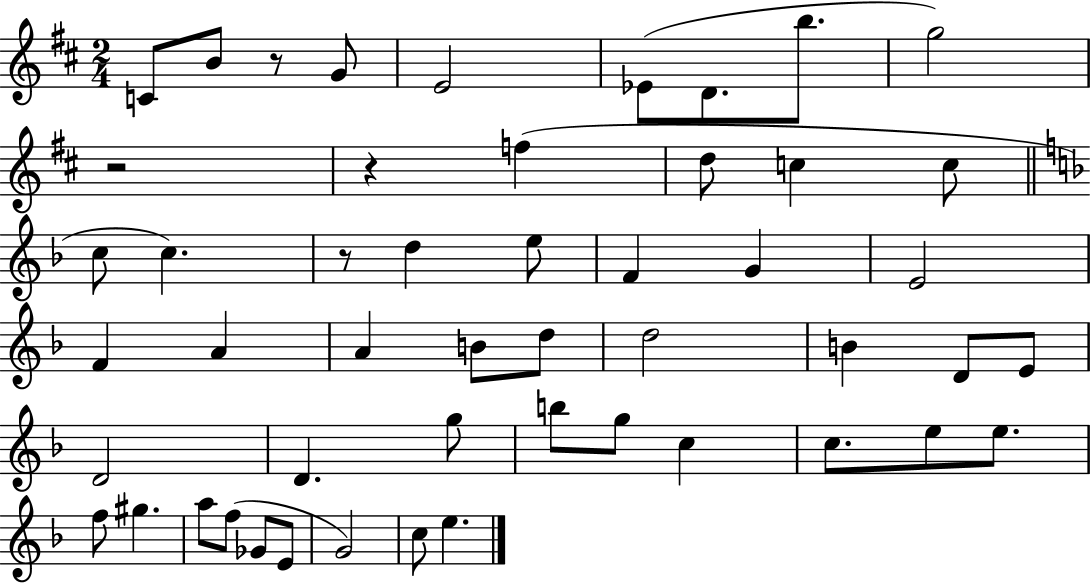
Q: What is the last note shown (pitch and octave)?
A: E5